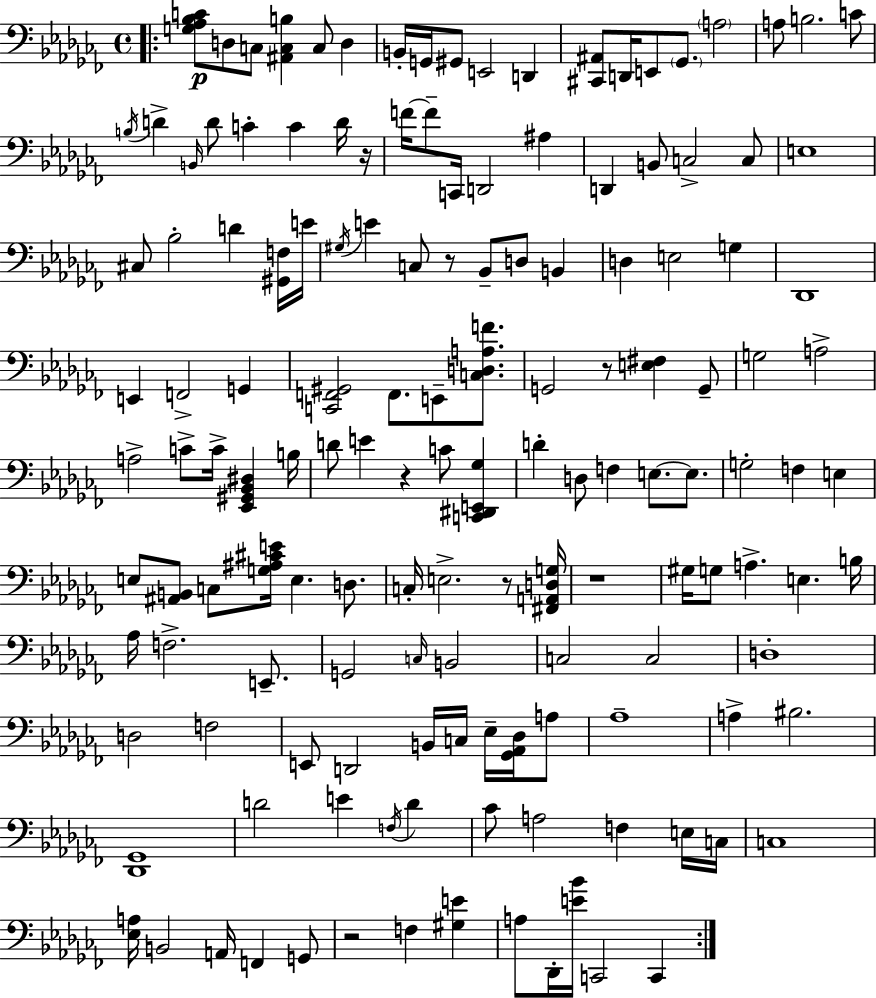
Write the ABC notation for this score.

X:1
T:
M:C
L:1/8
K:Abm clef=bass
|: !p![=G,A,B,=C] =D, =C, [^A,,=C,=B,]2 =C, =D,2 | .=B,,/2 =G,,/2 ^G,, =E,,4 =D,,2 | [^C,,^A,,] =D,,/2 =E,, G,,3/2 =A,4 | =A, =B,6 =C |
{/=B,/2} !accent!=D2 {=B,,/2} =D .=C2 =C2 =D/2 z/2 | =F/2- !tenuto!=F =C,,/2 =D,,4 ^A,2 | =D,,2 =B,, !accent!=C,4 =C, | =E,8 |
^C, .B,4 =D2 [^G,,=F,]/2 =E/2 | {/^G,/2} =E2 =C, z !tenuto!B,, =D, =B,,2 | =D,2 =E,4 =G,2 | D,,8 |
=E,,2 !accent!=F,,4 =G,,2 | [=C,,=F,,^G,,]4 =F,,3/2 !tenuto!=E,, [=C,=D,=A,=F]3/2 | =G,,4 z [=E,^F,]2 !tenuto!=G,, | =G,4 !accent!=A,4 |
!accent!=A,4 !accent!=C !accent!=C/2 [E,,^G,,B,,^D,]2 =B,/2 | =D =E2 z2 =C [=C,,^D,,=E,,G,]2 | .=D2 =D, =F,2 =E,3/2- =E,3/2 | .=G,4 =F,2 =E,2 |
=E, [^A,,=B,,] =C, [=G,^A,^C=E]/2 =E,3 =D,3/2 | .=C,/2 !accent!=E,6 z [^F,,=A,,=D,=G,]/2 | z8 | ^G,/2 =G, !accent!=A,3 =E,3 =B,/2 |
A,/2 !accent!=F,6 !tenuto!=E,,3/2 | =G,,4 {=C,/2} =B,,4 | =C,4 =C,4 | .=D,8 |
=D,4 =F,4 | =E,, =D,,4 =B,,/2 =C,/2 !tenuto!_E,/2 [G,,A,,_D,]/2 =A, | !tenuto!A,8 | !accent!=A,2 ^B,6 |
[D,,G,,]8 | =D4 =E2 {/=F,/2} =D2 | C =A,4 =F,2 =E,/2 =C,/2 | =C,8 |
[E,=A,]/2 =B,,4 =A,,/2 =F,,2 =G,, | z4 =F,2 [^G,=E]2 | =A, .D,,/2 [=EB]/2 =C,,4 =C,,2 :|